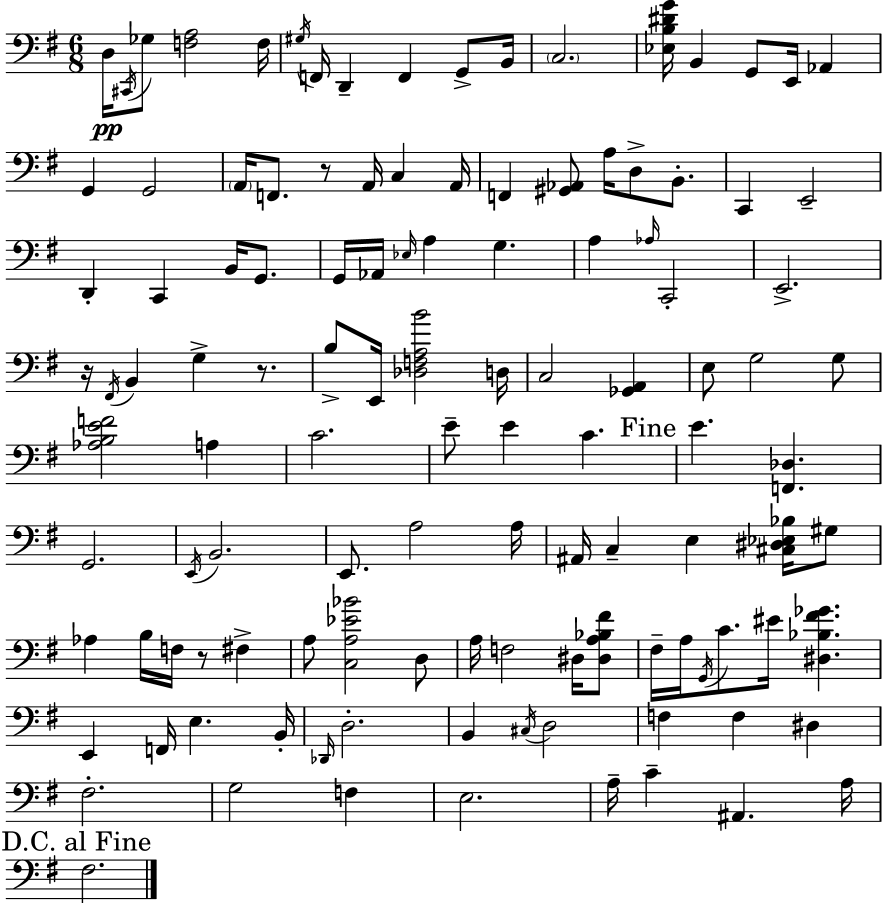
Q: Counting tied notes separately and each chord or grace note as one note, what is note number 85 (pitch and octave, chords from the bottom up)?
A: D#3